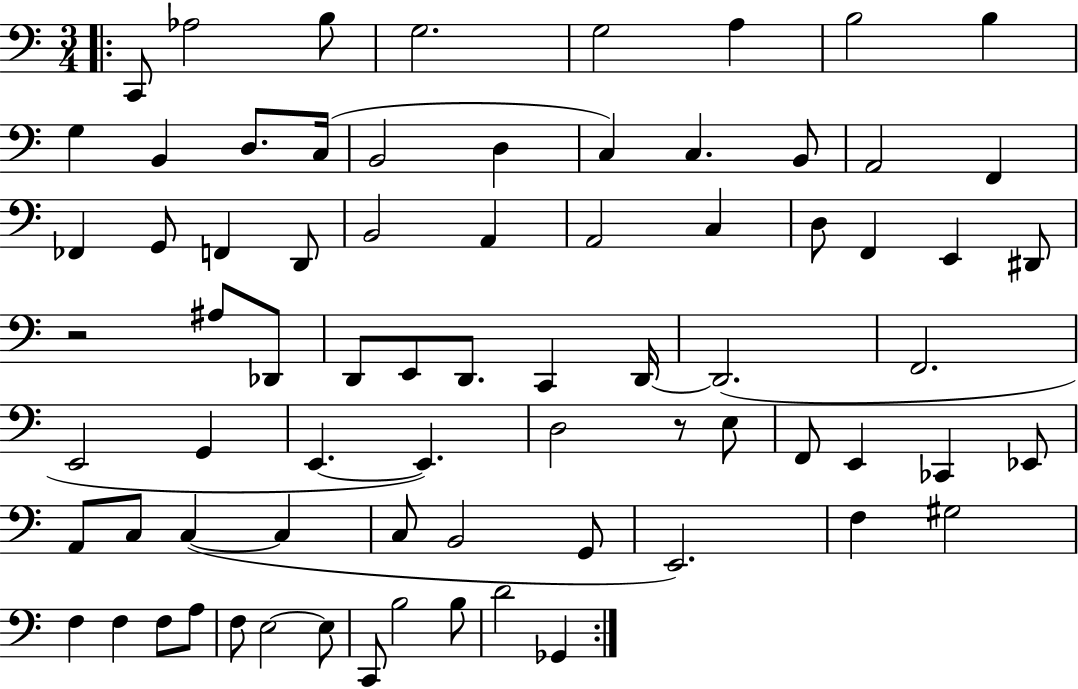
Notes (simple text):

C2/e Ab3/h B3/e G3/h. G3/h A3/q B3/h B3/q G3/q B2/q D3/e. C3/s B2/h D3/q C3/q C3/q. B2/e A2/h F2/q Fb2/q G2/e F2/q D2/e B2/h A2/q A2/h C3/q D3/e F2/q E2/q D#2/e R/h A#3/e Db2/e D2/e E2/e D2/e. C2/q D2/s D2/h. F2/h. E2/h G2/q E2/q. E2/q. D3/h R/e E3/e F2/e E2/q Cb2/q Eb2/e A2/e C3/e C3/q C3/q C3/e B2/h G2/e E2/h. F3/q G#3/h F3/q F3/q F3/e A3/e F3/e E3/h E3/e C2/e B3/h B3/e D4/h Gb2/q